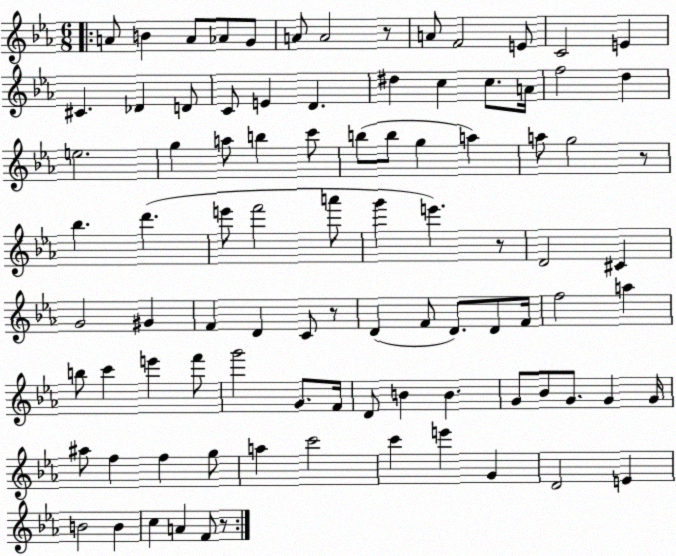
X:1
T:
M:6/8
L:1/8
K:Eb
|: =A =B2 =A _A G | =A =A4 z | =A F4 =E | C4 =E2 |
^C3 _D2 =D | C =E2 D3 | ^d2 c2 c3/2 =A/2 | f4 d2 |
=e6 | g2 =a =b2 c' | (=b =b g2 =a2) | =a g4 z |
b3 (d'3 | =e' f'4 =a' | g'2 =e'3) z | D4 ^C2 |
G4 ^G2 | F2 D2 C z | (D2 F D3/2) D F/2 | f4 =a2 |
=b c'2 =e'2 f' | g'4 G3/2 F/2 | D =B2 =B3 | G B G3/2 G2 G/2 |
^a f2 f2 g | =a2 c'4 | c'2 =e'2 G2 | D4 =E2 |
=B4 =B2 | c2 =A2 F z :|